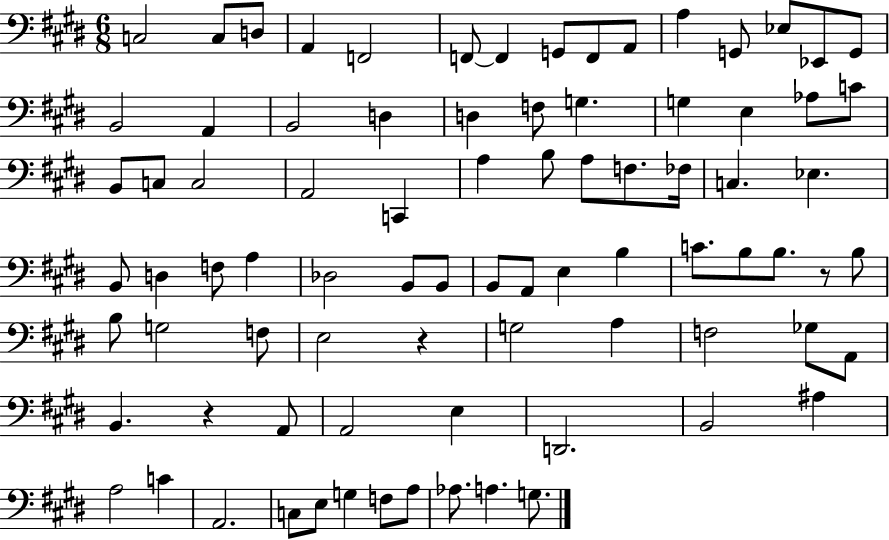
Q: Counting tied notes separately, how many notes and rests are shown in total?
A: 83